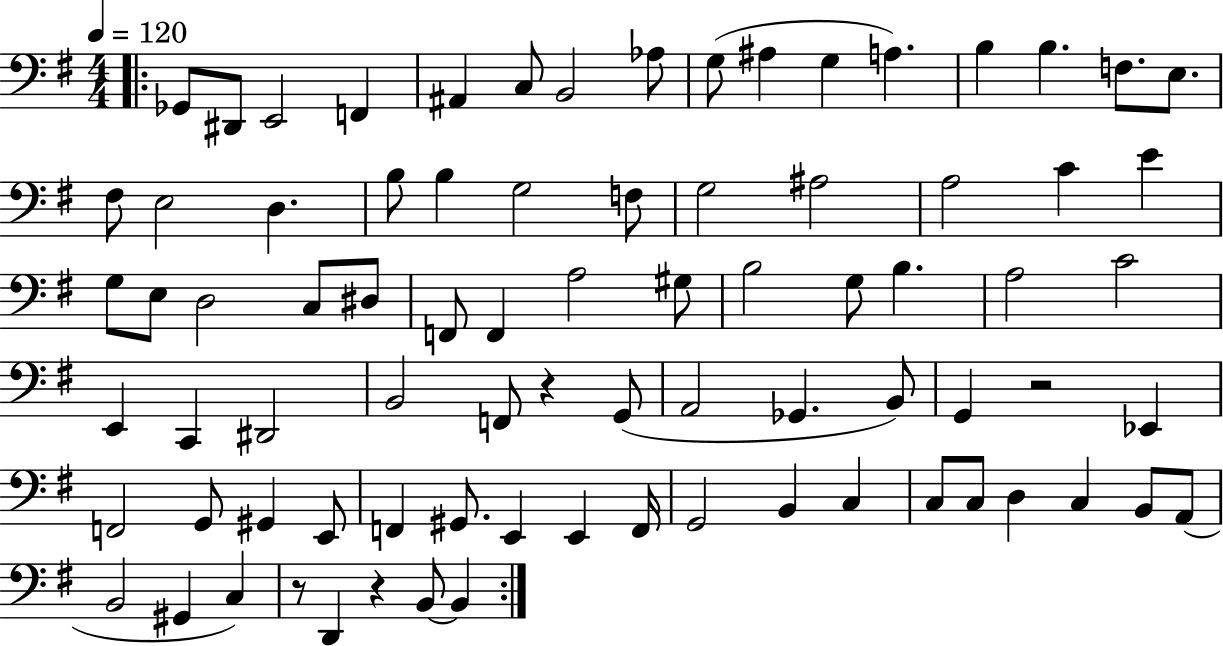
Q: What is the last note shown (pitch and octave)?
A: B2